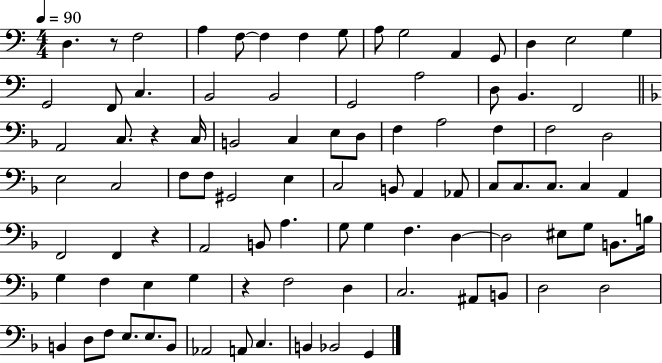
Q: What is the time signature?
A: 4/4